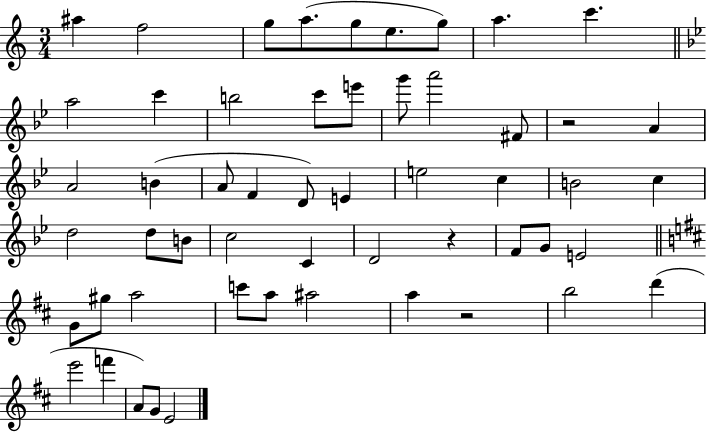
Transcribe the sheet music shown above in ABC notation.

X:1
T:
M:3/4
L:1/8
K:C
^a2 f4 | g (a3/2 g e3/2 g) | a3 c'3 ||
K:Bb
a4 c'2 | =b4 c' =e' | g' a'4 ^F | z4 A2 |
A4 (=B2 | A F2 D) =E2 | =e4 c2 | =B4 c2 |
d4 d =B | c4 C2 | D4 z2 | F G =E4 ||
K:Bm
G ^g a4 | =c' a ^a4 | a2 z4 | b4 (d'2 |
e'4 =f'2 | A) G E4 |]